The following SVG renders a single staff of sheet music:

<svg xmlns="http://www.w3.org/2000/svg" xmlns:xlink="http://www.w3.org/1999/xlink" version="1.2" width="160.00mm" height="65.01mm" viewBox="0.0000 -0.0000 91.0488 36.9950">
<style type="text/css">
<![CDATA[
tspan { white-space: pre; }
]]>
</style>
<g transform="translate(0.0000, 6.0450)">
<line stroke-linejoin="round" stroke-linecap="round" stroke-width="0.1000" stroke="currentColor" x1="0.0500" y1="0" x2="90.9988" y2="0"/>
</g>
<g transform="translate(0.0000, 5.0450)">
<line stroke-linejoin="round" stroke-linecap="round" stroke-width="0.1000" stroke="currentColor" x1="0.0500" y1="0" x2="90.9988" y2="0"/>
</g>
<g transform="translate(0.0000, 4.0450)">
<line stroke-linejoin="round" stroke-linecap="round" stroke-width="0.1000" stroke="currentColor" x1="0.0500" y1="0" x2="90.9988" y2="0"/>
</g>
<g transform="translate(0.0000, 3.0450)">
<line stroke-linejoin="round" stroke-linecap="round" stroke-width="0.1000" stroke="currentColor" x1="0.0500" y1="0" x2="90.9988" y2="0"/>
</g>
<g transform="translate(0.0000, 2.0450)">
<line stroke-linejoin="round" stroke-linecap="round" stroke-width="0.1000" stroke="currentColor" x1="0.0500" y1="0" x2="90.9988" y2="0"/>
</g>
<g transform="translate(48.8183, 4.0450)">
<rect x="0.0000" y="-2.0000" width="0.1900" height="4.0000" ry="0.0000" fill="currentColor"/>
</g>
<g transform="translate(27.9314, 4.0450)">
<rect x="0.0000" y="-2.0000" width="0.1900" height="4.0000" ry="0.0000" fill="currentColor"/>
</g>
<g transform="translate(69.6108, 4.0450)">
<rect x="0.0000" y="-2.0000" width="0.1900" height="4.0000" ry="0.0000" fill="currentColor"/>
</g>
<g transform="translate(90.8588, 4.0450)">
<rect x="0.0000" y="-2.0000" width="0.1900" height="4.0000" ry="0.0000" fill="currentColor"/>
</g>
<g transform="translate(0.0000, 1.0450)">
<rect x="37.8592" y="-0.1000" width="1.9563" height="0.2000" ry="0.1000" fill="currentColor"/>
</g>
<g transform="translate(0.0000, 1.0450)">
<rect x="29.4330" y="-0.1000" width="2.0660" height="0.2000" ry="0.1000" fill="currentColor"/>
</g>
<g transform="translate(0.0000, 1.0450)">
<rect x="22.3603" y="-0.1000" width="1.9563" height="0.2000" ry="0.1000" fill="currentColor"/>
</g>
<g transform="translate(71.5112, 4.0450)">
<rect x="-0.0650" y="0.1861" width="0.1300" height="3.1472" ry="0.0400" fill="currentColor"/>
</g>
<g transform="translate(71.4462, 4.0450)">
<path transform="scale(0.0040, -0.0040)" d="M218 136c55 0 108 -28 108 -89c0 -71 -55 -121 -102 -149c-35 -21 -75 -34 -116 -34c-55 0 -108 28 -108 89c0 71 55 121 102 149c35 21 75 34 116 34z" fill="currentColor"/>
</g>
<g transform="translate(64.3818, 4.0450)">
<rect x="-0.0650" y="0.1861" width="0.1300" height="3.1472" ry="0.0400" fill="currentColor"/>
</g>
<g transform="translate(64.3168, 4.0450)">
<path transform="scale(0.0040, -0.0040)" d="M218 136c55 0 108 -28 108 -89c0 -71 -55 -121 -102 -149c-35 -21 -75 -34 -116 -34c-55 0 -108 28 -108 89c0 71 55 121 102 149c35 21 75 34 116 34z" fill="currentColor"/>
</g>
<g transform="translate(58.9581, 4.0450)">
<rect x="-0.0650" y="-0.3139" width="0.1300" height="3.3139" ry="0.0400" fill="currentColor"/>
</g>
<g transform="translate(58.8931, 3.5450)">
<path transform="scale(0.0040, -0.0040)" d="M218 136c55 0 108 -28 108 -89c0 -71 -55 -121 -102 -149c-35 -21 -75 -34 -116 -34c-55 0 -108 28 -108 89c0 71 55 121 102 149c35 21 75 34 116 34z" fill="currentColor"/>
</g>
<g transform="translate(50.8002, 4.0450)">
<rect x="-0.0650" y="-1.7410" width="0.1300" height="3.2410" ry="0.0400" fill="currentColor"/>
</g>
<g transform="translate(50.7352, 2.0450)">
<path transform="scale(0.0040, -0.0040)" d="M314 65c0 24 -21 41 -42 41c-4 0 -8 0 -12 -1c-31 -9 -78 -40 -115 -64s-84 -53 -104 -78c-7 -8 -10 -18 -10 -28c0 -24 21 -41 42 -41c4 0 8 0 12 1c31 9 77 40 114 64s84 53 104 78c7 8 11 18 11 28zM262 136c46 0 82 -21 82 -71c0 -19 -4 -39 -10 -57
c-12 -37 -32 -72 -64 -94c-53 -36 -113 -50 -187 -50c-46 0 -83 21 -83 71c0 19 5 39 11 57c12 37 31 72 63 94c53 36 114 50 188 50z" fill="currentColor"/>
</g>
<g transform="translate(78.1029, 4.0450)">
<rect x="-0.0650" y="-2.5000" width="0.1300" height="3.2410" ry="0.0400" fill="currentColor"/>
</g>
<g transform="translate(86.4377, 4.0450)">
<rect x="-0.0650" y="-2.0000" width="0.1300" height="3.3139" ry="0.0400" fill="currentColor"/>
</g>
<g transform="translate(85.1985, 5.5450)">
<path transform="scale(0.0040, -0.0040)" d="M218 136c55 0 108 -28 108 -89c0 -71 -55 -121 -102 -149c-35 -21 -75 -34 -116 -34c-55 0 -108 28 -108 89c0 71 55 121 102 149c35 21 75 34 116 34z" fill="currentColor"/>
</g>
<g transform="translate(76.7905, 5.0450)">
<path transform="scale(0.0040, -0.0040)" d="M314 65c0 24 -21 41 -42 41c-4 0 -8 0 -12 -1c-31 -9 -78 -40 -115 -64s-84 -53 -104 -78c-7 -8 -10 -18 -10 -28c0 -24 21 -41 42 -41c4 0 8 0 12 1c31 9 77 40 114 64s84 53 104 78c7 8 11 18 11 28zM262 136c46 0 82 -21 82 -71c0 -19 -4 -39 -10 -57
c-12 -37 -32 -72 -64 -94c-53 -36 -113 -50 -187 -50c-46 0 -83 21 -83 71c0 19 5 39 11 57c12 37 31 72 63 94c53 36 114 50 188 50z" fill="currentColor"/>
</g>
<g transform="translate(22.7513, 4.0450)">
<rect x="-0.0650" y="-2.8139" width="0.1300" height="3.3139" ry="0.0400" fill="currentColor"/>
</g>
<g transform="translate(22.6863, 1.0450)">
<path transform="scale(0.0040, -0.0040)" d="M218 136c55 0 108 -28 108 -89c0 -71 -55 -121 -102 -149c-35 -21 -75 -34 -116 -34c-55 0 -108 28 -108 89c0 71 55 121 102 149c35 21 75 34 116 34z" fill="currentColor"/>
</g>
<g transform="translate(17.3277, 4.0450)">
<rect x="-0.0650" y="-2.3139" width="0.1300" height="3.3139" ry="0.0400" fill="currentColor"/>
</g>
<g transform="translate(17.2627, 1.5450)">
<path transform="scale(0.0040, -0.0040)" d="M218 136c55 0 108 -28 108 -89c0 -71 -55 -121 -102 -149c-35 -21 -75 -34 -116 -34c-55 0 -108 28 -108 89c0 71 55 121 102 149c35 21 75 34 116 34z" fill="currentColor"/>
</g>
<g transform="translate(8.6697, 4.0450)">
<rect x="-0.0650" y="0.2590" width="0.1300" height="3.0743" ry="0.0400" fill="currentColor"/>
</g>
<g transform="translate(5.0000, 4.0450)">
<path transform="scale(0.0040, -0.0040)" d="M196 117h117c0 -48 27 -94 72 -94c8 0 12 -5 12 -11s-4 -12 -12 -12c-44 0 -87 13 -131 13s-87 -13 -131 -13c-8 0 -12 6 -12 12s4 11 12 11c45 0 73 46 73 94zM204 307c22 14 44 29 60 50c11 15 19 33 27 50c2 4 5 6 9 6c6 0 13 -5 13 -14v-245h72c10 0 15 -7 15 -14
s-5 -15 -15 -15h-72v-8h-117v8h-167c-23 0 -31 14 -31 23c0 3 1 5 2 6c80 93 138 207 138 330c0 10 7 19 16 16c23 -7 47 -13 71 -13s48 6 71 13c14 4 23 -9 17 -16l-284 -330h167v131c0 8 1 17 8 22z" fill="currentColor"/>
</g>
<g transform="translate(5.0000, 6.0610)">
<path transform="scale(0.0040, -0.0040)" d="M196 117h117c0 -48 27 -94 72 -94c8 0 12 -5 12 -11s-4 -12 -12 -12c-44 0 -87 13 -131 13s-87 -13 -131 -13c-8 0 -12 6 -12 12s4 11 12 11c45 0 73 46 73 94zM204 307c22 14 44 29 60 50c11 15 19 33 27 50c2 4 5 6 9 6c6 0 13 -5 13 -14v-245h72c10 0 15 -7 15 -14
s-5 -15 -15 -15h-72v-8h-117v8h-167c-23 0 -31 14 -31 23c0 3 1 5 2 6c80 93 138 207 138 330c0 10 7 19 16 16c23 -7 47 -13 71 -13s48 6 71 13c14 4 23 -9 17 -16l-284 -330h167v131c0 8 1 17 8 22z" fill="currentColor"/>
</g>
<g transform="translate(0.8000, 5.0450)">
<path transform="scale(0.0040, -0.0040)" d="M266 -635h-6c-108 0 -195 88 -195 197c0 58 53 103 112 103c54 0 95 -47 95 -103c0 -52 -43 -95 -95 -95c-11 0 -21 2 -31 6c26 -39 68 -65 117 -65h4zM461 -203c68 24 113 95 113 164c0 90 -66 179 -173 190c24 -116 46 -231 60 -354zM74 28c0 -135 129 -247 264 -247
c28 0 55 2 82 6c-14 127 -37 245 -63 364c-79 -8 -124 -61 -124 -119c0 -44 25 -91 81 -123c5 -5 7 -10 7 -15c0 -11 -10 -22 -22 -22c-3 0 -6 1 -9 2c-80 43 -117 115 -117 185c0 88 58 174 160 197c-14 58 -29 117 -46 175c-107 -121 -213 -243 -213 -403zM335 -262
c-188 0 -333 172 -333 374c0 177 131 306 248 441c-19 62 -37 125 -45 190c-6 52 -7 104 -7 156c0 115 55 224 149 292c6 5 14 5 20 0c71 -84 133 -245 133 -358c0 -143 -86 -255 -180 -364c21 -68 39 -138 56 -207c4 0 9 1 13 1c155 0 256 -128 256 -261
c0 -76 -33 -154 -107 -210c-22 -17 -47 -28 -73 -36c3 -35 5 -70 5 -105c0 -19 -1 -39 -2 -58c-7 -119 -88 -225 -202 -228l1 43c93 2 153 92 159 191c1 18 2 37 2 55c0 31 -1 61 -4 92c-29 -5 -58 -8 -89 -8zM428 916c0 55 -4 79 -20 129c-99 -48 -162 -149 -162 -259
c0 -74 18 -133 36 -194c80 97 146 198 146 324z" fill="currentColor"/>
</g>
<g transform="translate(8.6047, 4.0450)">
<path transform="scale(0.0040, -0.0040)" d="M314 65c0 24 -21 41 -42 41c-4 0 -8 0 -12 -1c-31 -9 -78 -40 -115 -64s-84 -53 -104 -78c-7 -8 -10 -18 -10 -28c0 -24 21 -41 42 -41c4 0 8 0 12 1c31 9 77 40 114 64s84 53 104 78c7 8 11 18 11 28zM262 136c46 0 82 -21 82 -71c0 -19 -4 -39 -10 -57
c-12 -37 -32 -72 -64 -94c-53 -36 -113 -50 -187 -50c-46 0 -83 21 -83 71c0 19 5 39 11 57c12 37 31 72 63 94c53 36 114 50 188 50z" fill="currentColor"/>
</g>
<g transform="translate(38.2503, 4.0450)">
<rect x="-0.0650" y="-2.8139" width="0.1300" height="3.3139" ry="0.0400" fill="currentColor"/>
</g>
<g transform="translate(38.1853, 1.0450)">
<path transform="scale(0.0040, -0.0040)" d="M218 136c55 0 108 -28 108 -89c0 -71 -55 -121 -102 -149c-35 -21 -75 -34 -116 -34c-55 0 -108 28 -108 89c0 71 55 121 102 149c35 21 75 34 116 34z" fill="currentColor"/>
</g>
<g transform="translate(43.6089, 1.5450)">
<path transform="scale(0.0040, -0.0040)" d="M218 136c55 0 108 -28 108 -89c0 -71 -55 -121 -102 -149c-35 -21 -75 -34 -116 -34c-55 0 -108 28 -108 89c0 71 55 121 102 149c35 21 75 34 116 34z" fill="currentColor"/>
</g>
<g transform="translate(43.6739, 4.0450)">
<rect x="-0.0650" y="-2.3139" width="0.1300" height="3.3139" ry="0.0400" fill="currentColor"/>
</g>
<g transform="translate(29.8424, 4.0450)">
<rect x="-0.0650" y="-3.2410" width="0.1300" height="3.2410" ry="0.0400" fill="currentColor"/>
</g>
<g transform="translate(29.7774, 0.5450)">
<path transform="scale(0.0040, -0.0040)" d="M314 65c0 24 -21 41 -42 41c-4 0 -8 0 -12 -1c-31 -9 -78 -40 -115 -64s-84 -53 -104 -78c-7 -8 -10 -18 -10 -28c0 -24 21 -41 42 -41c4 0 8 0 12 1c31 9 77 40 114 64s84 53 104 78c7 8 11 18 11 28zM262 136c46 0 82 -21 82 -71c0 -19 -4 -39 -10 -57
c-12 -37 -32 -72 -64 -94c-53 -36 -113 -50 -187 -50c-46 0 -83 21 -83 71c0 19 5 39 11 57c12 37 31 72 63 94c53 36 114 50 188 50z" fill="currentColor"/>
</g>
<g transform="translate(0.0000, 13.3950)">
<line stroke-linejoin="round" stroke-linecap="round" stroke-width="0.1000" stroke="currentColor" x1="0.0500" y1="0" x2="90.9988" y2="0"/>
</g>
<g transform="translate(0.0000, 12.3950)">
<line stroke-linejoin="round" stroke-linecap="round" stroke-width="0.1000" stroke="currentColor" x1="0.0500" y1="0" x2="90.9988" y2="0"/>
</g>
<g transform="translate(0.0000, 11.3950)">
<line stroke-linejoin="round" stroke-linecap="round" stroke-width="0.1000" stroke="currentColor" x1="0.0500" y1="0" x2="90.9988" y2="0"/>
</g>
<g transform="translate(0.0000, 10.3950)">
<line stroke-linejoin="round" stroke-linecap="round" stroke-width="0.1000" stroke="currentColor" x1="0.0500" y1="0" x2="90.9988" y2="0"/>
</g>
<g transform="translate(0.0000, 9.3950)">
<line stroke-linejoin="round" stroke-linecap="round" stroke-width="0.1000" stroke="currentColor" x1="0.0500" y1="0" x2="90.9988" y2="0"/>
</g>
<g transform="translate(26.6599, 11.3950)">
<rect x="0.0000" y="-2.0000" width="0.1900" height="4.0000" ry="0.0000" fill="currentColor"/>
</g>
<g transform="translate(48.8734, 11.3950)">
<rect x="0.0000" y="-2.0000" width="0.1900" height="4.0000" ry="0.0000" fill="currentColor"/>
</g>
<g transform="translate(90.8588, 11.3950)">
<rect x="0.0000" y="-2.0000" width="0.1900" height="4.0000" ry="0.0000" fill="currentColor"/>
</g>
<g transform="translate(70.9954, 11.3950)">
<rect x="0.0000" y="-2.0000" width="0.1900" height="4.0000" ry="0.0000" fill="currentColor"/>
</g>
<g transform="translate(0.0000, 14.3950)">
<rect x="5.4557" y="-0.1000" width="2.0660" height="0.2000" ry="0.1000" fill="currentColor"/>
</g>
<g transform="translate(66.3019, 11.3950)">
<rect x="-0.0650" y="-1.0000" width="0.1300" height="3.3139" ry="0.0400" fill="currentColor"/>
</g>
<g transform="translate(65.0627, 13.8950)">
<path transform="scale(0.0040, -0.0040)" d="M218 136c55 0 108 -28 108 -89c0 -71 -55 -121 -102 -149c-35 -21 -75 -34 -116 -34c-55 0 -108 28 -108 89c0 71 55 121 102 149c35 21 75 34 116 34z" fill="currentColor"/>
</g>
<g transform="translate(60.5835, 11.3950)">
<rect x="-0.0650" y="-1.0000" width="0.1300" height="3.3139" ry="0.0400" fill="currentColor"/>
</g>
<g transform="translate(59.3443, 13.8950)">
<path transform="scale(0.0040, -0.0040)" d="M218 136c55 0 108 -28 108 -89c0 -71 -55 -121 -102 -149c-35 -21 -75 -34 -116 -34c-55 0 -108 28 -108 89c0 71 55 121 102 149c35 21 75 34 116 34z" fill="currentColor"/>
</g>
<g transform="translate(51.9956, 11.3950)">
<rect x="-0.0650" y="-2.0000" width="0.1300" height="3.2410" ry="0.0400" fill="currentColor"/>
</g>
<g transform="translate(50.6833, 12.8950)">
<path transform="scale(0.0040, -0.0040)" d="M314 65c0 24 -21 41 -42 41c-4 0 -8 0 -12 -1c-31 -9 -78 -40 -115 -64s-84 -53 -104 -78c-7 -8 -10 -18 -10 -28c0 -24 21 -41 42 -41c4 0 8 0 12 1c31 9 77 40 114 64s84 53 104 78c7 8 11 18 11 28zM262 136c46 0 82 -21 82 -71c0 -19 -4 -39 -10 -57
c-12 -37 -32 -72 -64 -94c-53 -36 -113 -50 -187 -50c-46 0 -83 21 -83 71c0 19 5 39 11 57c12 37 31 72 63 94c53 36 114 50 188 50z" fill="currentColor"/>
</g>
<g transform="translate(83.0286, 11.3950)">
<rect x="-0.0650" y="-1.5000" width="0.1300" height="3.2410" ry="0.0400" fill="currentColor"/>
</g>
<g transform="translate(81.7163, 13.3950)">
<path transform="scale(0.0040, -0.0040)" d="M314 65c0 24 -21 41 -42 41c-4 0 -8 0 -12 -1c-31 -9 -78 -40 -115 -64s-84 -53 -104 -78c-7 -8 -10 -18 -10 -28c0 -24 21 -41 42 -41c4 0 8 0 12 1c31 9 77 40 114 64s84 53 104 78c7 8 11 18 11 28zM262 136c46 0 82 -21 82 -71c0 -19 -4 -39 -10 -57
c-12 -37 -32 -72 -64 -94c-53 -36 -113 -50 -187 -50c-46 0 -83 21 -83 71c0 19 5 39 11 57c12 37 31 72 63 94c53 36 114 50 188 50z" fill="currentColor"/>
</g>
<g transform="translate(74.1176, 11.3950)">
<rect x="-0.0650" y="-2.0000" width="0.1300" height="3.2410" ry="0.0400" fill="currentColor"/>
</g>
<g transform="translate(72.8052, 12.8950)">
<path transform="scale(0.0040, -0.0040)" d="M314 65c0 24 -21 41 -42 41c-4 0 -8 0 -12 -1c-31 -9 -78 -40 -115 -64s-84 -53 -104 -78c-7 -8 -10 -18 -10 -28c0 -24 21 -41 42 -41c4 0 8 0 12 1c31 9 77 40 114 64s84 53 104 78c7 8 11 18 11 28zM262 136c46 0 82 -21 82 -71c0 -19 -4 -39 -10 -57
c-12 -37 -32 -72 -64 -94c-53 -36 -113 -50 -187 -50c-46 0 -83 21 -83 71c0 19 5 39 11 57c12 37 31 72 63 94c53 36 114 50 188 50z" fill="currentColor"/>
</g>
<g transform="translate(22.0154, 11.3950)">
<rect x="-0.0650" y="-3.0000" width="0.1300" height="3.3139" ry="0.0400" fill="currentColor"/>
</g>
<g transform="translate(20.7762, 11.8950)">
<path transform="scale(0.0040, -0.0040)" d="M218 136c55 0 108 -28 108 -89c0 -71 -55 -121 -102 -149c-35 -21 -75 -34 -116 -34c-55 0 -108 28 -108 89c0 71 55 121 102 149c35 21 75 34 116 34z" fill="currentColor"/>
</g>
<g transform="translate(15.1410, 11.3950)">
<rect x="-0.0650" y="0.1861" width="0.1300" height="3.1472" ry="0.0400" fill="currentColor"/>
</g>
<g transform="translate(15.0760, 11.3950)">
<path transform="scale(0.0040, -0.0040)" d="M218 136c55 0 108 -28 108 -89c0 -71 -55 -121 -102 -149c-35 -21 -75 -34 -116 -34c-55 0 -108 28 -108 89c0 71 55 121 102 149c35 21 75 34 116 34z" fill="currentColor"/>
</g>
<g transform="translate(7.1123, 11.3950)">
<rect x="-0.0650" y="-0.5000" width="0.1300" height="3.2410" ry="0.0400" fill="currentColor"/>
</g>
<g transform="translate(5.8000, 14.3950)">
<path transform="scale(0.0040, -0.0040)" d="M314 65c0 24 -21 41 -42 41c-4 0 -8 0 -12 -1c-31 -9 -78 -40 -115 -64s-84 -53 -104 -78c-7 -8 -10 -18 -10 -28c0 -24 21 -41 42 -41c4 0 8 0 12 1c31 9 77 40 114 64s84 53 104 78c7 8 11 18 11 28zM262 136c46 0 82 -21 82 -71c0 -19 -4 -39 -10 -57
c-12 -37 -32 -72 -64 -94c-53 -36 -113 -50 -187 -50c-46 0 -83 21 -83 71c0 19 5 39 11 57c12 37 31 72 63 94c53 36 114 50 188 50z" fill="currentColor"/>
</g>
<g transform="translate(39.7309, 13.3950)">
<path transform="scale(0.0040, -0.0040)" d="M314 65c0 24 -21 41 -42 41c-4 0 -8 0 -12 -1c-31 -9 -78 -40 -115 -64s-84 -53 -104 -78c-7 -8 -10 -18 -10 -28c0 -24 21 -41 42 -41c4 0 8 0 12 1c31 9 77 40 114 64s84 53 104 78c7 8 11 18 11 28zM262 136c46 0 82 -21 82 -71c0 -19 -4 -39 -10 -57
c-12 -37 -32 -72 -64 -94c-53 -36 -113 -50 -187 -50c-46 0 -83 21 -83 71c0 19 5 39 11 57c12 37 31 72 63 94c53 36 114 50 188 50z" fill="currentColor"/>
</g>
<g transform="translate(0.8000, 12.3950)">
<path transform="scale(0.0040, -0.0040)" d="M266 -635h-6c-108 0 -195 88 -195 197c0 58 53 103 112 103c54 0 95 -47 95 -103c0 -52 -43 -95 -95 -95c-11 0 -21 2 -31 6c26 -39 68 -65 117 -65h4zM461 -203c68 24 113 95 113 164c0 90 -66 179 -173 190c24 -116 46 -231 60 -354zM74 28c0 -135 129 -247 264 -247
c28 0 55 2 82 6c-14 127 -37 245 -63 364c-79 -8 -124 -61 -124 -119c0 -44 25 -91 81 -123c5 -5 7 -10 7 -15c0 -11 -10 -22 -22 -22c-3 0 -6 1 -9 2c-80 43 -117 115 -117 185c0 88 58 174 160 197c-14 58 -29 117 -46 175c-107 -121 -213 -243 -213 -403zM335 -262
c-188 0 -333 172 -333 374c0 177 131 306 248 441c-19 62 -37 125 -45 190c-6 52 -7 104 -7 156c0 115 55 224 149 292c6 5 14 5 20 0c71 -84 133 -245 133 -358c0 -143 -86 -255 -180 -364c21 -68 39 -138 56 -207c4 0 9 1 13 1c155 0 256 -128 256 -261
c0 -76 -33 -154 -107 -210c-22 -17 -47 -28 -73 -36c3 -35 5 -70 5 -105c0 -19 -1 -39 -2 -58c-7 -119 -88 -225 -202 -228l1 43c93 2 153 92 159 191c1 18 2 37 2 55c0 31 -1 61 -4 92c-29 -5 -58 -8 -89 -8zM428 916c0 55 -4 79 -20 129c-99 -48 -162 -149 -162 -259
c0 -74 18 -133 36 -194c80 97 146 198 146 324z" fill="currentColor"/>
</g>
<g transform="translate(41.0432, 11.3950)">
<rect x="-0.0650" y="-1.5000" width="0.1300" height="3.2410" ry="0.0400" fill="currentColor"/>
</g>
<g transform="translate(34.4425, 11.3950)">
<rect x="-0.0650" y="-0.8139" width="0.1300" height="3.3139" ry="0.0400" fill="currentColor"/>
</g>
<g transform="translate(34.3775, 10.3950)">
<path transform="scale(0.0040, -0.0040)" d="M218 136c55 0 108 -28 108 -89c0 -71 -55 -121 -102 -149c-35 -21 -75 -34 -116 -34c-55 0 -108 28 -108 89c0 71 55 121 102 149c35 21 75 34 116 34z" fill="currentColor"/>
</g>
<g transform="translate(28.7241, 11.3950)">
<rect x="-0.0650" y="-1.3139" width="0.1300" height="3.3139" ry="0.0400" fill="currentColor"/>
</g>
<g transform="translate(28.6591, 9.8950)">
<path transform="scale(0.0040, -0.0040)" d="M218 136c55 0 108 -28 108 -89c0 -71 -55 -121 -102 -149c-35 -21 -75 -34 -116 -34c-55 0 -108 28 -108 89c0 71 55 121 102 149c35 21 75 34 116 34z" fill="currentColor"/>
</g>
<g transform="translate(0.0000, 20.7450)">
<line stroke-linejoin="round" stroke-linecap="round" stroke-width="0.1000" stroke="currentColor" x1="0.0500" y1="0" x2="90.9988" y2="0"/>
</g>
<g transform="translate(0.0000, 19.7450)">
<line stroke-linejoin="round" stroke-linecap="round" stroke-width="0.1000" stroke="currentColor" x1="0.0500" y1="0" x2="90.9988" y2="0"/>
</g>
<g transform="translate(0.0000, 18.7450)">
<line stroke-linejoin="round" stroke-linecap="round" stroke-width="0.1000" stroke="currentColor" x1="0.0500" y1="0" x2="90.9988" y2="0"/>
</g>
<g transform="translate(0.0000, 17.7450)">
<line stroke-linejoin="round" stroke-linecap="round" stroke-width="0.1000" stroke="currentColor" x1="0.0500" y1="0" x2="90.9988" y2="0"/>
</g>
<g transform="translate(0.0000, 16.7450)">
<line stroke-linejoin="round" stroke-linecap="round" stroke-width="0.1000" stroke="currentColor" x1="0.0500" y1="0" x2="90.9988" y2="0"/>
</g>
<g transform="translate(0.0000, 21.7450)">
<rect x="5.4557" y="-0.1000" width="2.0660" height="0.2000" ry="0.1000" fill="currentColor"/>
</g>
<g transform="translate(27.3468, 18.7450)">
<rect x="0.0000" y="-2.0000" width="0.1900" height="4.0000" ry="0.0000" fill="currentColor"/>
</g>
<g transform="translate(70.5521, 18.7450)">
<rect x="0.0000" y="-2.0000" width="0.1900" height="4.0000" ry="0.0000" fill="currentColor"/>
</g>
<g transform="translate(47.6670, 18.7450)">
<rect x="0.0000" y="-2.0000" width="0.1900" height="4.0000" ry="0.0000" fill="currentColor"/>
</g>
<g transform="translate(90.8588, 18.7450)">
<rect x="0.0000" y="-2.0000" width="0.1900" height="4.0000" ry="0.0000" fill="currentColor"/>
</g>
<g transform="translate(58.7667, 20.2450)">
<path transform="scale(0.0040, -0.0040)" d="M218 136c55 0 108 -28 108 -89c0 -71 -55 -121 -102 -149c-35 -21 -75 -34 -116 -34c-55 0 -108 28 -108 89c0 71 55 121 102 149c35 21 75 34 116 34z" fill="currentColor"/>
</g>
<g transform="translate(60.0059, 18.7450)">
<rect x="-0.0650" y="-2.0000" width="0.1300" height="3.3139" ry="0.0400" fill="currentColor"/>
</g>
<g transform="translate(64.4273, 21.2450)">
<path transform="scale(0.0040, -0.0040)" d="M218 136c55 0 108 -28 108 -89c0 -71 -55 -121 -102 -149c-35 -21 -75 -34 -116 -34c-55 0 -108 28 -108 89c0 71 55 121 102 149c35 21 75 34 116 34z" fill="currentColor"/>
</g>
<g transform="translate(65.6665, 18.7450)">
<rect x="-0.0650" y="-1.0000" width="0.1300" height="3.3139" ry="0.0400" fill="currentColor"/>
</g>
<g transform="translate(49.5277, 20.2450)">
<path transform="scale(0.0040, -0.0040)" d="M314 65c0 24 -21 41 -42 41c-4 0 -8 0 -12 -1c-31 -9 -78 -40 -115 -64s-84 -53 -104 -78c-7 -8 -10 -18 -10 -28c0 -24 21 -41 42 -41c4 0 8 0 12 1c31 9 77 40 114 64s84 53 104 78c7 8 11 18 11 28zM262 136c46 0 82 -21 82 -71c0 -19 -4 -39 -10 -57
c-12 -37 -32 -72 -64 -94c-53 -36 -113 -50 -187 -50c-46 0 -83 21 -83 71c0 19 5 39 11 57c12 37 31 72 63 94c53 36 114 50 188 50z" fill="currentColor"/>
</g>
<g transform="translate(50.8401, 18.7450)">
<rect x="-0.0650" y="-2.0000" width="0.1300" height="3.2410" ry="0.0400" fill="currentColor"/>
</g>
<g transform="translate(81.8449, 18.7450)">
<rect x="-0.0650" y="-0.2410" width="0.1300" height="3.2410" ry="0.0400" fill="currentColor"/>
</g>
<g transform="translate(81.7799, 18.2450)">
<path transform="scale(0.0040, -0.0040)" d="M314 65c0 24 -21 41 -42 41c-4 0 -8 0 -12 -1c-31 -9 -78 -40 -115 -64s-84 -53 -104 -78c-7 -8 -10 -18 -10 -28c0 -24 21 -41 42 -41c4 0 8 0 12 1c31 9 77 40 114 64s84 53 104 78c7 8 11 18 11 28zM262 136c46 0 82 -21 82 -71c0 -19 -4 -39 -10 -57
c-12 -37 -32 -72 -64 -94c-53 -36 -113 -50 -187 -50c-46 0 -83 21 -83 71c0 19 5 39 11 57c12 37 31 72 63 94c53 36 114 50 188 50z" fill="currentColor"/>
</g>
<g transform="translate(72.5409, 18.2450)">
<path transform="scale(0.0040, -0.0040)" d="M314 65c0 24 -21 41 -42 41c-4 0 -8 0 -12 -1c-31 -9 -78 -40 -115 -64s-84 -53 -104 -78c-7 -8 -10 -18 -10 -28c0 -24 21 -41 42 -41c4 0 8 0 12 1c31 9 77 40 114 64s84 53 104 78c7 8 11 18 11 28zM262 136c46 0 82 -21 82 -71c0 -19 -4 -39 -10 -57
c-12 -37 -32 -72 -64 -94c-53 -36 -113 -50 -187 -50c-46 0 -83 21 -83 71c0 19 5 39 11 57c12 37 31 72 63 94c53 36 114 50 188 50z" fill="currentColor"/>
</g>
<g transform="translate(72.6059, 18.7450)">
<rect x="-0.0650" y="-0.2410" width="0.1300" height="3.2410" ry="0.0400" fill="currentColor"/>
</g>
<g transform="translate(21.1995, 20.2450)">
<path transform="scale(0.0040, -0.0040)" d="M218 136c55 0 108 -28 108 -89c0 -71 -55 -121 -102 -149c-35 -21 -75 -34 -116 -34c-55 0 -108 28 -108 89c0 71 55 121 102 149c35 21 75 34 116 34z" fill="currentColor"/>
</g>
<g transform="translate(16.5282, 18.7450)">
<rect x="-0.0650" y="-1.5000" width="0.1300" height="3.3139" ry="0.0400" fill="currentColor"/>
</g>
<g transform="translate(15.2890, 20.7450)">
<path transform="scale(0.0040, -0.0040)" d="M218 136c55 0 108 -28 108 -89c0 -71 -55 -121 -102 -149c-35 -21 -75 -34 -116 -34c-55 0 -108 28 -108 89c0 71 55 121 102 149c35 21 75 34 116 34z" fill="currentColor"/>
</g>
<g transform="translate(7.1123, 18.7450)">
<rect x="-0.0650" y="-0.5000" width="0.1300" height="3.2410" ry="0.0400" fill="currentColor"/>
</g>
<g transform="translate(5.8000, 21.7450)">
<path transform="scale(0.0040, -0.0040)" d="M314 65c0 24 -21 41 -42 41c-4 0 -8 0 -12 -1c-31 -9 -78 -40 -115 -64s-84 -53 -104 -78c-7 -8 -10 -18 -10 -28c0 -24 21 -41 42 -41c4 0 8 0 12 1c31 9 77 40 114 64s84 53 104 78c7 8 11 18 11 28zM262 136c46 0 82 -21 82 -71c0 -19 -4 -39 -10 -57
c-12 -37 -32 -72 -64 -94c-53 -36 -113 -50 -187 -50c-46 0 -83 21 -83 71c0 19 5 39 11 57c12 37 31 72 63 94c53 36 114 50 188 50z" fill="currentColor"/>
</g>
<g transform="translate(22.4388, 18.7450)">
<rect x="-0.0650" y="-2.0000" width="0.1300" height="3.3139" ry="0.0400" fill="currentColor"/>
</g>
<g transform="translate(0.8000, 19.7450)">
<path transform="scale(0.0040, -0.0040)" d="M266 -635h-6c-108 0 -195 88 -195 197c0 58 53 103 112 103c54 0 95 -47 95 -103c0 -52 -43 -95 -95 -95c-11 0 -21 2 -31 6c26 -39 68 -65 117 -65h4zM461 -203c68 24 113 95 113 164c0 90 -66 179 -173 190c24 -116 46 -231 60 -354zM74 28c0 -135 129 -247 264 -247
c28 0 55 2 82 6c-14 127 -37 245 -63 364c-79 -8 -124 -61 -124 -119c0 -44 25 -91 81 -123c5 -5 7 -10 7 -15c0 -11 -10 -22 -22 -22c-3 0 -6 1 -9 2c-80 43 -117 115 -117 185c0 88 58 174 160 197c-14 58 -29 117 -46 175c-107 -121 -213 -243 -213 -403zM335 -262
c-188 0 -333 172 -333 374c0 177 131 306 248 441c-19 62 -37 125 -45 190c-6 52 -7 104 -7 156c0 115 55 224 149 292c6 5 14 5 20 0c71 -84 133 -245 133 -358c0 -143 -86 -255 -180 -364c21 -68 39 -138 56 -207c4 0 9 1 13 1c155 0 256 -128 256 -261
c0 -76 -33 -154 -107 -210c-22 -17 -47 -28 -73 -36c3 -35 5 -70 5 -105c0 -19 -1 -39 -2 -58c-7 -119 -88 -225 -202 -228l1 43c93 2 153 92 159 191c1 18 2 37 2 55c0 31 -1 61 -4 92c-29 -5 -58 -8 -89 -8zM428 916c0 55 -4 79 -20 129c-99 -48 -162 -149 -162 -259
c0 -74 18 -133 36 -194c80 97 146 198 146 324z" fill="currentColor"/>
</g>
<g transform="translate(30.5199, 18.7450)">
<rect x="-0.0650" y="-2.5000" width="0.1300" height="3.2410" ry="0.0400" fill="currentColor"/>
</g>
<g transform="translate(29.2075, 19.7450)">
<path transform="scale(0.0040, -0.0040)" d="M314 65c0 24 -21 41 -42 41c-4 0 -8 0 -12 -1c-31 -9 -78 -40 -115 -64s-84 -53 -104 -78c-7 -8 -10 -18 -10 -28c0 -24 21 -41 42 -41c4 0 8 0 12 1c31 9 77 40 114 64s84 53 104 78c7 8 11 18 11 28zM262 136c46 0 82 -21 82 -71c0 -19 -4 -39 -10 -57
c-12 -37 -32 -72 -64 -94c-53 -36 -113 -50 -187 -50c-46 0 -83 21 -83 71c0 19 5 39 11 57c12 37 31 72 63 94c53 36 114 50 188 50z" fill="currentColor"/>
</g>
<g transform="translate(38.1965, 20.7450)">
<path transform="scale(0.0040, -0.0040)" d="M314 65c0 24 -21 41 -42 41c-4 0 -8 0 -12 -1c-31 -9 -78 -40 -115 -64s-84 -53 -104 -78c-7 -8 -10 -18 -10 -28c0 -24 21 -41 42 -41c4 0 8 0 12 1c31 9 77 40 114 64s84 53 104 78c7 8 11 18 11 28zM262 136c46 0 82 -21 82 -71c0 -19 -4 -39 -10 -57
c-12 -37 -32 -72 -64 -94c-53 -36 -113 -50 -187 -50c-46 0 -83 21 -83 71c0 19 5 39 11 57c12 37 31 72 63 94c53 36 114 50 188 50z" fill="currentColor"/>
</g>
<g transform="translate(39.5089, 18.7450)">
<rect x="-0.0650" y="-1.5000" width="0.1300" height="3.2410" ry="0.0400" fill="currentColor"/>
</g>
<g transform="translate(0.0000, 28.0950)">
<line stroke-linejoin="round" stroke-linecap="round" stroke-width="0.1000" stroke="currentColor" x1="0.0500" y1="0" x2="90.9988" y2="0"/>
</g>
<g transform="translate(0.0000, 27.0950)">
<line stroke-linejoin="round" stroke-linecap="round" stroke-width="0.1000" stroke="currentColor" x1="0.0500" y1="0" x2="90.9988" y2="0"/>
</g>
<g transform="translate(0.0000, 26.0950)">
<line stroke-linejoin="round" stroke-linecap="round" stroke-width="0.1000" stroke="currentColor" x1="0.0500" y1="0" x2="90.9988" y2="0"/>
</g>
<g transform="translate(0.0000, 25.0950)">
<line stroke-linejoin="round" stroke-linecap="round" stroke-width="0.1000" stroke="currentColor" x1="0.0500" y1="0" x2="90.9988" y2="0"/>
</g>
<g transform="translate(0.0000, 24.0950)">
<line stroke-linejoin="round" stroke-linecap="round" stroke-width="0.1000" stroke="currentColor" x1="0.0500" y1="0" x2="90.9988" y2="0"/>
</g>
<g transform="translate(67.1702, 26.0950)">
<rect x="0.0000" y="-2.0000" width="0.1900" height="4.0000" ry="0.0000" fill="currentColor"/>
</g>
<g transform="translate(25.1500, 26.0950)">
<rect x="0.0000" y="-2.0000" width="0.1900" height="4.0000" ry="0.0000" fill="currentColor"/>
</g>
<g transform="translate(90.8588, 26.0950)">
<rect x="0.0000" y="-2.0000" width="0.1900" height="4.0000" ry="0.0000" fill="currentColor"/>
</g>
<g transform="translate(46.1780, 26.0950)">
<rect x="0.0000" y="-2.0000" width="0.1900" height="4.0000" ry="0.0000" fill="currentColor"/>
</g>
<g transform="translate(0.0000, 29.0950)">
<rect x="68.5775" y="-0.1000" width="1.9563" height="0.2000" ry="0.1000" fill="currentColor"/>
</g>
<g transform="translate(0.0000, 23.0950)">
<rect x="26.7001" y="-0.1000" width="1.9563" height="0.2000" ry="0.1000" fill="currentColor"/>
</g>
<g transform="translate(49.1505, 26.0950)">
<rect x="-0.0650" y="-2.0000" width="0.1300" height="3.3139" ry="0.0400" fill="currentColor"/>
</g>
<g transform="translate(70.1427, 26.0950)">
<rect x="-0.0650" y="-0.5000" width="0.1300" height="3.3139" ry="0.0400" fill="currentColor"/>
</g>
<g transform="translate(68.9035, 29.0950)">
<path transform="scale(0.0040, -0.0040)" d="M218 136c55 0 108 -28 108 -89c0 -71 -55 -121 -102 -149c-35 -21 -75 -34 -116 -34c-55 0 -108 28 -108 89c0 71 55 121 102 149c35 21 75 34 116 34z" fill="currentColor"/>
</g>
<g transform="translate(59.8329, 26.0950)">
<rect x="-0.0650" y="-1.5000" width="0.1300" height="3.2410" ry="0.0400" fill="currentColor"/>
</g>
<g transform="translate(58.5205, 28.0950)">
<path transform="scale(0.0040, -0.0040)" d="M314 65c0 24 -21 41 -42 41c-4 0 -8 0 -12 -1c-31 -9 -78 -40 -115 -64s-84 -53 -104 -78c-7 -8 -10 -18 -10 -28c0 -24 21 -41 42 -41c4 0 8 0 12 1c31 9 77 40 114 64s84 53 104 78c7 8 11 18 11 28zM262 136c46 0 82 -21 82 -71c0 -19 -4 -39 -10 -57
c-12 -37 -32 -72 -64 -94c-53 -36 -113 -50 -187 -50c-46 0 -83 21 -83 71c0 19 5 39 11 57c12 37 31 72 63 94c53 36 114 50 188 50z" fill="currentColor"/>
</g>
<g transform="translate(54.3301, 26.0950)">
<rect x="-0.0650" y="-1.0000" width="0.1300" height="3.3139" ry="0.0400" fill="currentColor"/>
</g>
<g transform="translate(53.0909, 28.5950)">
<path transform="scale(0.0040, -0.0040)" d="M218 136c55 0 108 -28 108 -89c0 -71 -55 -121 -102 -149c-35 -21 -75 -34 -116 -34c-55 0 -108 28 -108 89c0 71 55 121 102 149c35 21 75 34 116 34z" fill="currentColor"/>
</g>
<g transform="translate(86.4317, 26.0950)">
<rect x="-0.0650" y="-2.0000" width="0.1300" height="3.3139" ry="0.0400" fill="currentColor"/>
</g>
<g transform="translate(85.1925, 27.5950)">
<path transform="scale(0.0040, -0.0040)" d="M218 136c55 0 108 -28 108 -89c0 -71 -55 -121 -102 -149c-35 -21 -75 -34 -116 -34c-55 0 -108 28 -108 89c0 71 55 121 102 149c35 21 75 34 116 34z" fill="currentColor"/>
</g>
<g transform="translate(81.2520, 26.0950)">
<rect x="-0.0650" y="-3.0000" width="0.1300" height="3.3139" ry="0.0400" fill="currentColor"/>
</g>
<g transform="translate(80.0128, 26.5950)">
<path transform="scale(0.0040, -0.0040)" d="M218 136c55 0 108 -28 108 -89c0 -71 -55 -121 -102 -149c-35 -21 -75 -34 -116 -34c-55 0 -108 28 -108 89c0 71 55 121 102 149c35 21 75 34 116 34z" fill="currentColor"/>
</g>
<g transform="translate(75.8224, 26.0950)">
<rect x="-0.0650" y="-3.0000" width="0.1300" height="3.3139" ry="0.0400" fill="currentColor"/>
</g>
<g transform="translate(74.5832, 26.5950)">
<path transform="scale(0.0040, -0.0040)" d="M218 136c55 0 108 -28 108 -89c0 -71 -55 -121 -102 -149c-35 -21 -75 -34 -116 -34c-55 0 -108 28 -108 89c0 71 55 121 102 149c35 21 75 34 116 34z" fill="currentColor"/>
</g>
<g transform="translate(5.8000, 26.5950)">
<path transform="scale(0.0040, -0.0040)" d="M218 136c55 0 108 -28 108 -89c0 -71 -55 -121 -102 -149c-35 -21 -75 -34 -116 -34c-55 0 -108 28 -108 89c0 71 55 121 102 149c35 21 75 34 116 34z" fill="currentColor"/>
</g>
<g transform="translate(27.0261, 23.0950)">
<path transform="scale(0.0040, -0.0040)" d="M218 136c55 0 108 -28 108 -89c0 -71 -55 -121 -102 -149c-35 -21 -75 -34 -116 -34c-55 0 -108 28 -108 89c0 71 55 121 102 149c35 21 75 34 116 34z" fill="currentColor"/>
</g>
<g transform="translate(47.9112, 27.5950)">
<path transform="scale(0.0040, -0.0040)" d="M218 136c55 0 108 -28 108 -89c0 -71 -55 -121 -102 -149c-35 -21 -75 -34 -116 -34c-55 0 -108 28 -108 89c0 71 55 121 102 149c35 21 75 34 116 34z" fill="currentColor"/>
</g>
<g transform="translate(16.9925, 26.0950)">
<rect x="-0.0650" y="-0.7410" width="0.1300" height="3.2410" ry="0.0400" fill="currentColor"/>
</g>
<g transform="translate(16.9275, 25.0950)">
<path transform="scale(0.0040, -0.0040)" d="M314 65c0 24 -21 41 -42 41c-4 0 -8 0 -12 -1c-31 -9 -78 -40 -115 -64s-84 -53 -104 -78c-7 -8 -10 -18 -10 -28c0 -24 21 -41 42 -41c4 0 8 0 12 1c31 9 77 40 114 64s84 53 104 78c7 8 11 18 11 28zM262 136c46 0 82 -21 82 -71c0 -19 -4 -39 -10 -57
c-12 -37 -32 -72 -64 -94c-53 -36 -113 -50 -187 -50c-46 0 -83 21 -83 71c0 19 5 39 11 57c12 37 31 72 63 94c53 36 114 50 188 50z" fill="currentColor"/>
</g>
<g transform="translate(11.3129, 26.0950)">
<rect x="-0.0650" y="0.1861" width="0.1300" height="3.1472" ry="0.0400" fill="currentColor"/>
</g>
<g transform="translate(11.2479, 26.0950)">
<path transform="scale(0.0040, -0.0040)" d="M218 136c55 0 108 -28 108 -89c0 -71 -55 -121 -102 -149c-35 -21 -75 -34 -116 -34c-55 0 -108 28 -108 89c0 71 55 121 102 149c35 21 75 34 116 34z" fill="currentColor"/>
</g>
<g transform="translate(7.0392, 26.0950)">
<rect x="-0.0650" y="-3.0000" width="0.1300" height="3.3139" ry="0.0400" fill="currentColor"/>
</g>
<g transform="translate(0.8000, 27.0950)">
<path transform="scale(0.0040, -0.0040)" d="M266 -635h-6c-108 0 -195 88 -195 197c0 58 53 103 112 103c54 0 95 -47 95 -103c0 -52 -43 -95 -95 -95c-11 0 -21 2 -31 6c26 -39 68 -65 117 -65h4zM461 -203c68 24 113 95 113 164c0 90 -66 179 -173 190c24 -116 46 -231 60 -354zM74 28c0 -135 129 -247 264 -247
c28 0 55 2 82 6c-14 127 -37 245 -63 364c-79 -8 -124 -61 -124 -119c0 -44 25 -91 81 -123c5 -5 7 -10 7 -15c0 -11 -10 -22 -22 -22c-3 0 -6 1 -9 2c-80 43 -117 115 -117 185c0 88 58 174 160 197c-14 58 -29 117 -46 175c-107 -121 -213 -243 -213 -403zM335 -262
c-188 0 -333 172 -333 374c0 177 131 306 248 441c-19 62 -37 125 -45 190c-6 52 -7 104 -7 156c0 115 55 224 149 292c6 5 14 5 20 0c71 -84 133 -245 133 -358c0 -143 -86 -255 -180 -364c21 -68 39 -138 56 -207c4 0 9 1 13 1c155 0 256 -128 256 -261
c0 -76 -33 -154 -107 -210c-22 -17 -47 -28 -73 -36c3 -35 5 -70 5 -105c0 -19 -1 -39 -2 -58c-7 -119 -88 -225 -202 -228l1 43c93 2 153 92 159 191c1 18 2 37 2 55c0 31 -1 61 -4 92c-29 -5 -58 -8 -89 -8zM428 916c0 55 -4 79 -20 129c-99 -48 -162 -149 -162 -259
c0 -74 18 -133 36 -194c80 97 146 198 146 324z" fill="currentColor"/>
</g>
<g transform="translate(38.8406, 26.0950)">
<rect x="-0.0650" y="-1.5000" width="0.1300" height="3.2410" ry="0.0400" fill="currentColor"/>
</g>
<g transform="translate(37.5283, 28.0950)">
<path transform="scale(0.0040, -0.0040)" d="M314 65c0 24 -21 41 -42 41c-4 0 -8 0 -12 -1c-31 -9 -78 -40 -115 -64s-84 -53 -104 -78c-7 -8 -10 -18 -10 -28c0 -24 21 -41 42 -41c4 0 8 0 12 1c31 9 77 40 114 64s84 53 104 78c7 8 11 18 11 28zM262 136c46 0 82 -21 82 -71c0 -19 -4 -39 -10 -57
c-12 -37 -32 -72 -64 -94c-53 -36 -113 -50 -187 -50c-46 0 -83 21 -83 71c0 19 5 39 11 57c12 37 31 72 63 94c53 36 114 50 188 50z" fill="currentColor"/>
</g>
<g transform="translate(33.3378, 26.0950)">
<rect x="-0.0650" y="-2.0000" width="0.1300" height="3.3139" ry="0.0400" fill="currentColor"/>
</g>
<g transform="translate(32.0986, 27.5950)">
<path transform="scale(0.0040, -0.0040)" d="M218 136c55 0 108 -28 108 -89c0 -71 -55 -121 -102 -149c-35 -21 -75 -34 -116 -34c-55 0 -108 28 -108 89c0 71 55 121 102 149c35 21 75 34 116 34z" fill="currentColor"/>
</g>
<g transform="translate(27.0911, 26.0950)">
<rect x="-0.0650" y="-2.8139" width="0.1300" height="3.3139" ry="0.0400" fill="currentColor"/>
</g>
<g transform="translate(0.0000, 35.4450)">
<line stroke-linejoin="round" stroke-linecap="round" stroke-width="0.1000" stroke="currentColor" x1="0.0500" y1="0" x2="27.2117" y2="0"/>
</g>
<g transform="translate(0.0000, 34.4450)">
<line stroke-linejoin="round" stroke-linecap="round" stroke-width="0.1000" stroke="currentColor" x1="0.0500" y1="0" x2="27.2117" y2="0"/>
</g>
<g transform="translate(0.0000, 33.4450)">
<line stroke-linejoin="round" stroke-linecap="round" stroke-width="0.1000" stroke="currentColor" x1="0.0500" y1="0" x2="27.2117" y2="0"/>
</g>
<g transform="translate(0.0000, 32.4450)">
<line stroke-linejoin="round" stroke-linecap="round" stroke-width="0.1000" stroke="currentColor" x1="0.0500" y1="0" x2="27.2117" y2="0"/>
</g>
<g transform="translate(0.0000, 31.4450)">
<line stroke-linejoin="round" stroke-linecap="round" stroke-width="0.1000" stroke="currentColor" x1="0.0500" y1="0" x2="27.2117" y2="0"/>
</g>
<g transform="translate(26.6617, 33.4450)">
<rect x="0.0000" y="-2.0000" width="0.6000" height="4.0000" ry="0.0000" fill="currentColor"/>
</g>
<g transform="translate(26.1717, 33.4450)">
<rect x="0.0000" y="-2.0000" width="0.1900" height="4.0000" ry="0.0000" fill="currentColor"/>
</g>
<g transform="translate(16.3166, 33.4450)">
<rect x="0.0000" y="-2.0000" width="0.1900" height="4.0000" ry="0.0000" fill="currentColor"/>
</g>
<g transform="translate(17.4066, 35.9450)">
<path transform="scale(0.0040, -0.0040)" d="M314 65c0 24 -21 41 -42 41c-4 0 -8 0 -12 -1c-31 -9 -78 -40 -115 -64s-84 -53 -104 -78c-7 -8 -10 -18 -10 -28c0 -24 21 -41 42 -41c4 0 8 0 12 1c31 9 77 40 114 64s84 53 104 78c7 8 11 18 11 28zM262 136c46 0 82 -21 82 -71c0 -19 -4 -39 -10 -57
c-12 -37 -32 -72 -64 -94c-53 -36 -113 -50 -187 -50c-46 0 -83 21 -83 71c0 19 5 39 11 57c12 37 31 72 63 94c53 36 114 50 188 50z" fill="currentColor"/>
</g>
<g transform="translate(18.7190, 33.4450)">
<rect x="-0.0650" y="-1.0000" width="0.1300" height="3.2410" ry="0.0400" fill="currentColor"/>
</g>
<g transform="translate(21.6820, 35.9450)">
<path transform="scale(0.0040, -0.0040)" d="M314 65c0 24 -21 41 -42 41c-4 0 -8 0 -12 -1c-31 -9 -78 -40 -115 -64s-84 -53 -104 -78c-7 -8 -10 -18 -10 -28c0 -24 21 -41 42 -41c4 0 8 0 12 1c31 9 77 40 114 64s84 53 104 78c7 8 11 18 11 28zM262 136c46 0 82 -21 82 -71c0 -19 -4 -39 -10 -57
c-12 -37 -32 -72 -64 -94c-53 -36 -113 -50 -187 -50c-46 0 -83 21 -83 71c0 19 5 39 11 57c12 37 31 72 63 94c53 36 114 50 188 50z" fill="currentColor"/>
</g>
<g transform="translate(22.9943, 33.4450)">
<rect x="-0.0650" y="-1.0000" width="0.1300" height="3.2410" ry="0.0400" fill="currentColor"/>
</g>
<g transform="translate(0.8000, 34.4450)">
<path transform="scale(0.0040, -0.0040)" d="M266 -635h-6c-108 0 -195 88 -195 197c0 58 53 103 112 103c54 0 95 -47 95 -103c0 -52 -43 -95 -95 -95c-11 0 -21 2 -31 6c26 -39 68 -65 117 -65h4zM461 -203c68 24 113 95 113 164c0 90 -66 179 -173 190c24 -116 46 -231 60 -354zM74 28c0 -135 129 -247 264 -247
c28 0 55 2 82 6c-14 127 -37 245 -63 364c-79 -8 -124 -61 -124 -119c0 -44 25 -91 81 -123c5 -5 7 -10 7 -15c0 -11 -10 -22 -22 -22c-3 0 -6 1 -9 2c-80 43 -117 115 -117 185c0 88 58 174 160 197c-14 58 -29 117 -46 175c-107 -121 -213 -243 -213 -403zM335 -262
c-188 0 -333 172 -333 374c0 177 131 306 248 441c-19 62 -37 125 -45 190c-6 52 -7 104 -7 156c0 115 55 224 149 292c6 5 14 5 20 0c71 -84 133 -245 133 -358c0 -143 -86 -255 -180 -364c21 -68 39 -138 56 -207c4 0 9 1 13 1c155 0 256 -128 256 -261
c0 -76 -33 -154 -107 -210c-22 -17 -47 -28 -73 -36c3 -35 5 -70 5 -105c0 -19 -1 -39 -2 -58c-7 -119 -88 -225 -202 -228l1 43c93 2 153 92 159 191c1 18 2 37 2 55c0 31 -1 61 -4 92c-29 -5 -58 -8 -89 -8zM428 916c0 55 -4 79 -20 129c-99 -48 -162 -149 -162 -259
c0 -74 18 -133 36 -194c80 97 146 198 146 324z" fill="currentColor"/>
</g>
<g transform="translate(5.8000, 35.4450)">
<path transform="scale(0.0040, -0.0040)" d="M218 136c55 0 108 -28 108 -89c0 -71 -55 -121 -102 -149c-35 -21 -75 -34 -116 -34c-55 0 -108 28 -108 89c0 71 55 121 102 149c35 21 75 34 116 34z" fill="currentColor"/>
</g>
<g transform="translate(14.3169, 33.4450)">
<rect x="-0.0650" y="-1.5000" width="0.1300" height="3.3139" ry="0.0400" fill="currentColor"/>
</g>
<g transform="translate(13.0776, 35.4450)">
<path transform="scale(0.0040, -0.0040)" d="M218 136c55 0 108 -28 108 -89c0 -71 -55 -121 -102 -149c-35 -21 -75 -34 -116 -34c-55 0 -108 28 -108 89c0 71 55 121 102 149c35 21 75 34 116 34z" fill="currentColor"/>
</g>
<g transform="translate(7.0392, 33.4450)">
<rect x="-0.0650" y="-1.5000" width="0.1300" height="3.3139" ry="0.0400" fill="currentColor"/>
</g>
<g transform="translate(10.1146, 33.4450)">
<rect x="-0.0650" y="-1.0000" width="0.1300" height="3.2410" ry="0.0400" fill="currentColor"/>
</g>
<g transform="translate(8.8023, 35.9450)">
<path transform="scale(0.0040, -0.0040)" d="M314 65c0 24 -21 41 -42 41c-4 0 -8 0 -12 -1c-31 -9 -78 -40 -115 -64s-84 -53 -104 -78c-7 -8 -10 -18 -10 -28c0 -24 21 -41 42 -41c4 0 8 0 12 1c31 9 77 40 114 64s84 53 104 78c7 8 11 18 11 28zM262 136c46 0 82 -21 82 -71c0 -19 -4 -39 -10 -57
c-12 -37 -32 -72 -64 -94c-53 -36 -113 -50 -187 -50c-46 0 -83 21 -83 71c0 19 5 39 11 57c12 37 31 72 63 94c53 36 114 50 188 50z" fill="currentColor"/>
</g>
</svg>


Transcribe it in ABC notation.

X:1
T:
M:4/4
L:1/8
K:C
B4 g2 a2 | b4 a2 g2 | f4 c2 B2 | B2 G4 F2 |
C4 B2 A2 | e2 d2 E4 | F4 D2 D2 | F4 E4 |
C4 E2 F2 | G4 E4 | F4 F2 D2 | c4 c4 |
A2 B2 d4 | a2 F2 E4 | F2 D2 E4 | C2 A2 A2 F2 |
E2 D4 E2 | D4 D4 |]